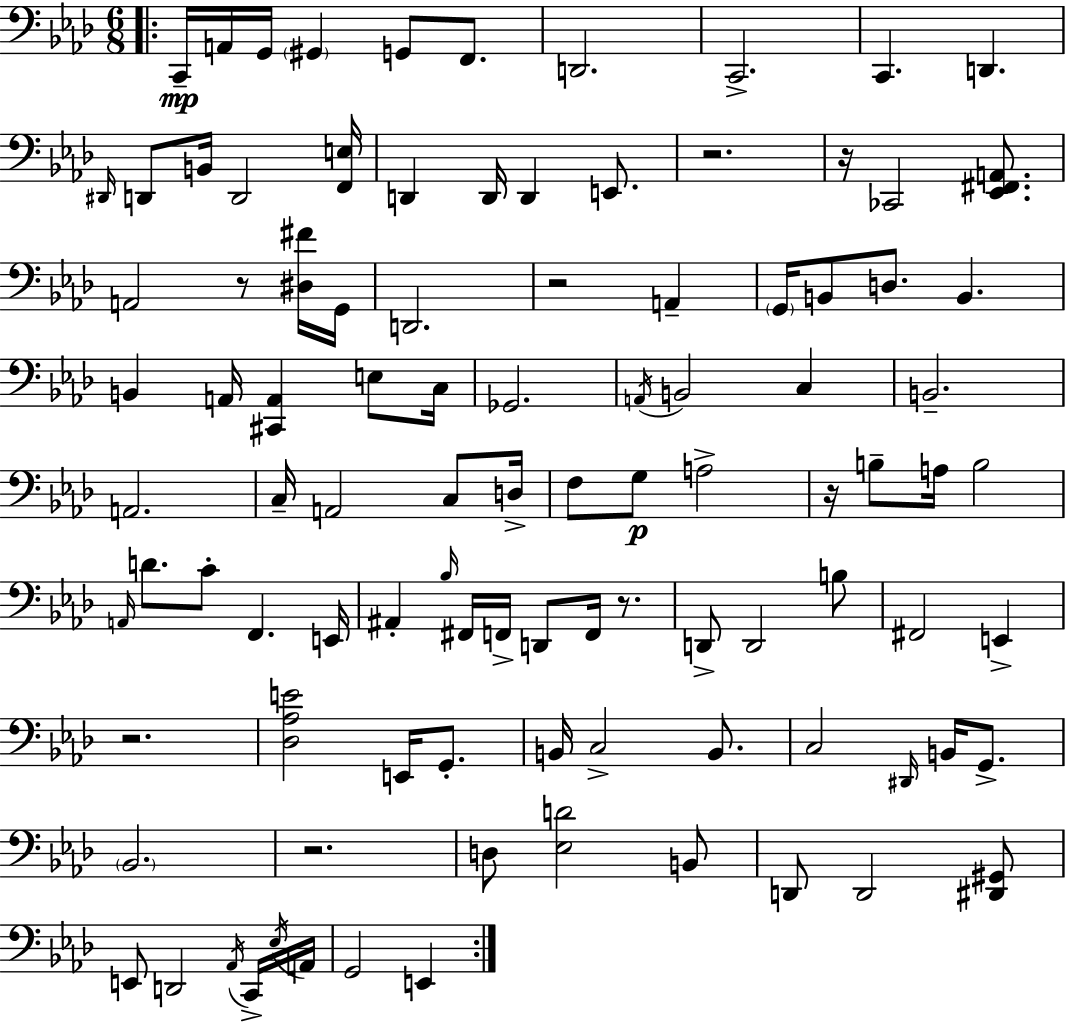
X:1
T:
M:6/8
L:1/8
K:Fm clef=bass
|: !mp!!tenuto!C,,/2 =A,,/2 G,,/2 ^G,,2 =G,, F,,3/2 | =D,,6 | !accent!C,,6 | C,,3 =D,,3 |
{^D,,/2} =D,, =B,,/2 =D,,4 [F,,=E,]/2 | =D,,2 =D,,/2 =D,,2 =E,,3/2 | z6 | z/2 _C,,4 [E,,^F,,=A,,]3/2 |
=A,,4 z [^D,^F]/2 G,,/2 | =D,,6 | z4 !tenuto!=A,,2 | G,,/2 =B,, =D,3/2 =B,,3 |
=B,,2 =A,,/2 [^C,,=A,,]2 =E, =C,/2 | _G,,6 | {/=A,,/2} =B,,4 C,2 | !tenuto!=B,,6 |
=A,,6 | !tenuto!C,/2 =A,,4 C, !accent!=D,/2 | F, !p!G, !accent!=A,4 | z/2 !tenuto!=B, =A,/2 =B,4 |
{=A,,/2} =D3/2 .C F,,3 =E,,/2 | .^A,,2 {B,/2} ^F,,/2 !accent!=F,,/2 =D,, =F,,/2 z3/2 | !accent!=D,, =D,,4 =B, | ^F,,4 !accent!=E,,2 |
z6 | [D,A,=E]4 =E,,/2 .G,,3/2 | =B,,/2 !accent!C,4 =B,,3/2 | C,4 {^D,,/2} =B,,/2 !accent!G,,3/2 |
B,,6 | z6 | =D, [E,=D]4 =B,, | =D,, =D,,4 [^D,,^G,,] |
=E,, =D,,4 {/A,,/2} !accent!C,,/2 {/_E,/2} =A,,/2 | G,,4 =E,,2 :|